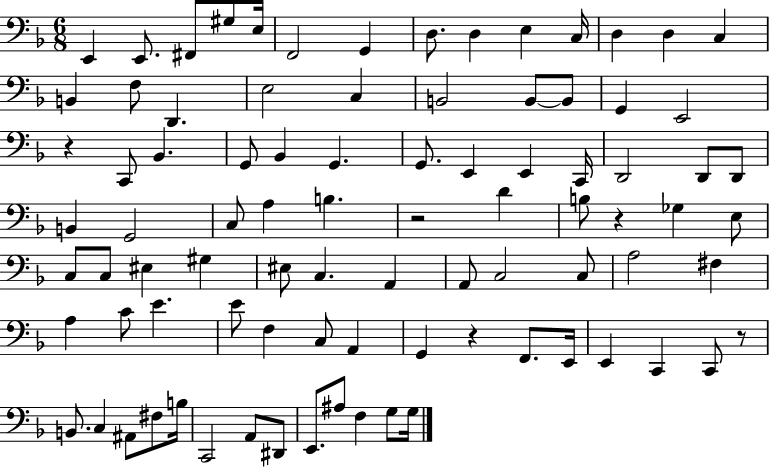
{
  \clef bass
  \numericTimeSignature
  \time 6/8
  \key f \major
  e,4 e,8. fis,8 gis8 e16 | f,2 g,4 | d8. d4 e4 c16 | d4 d4 c4 | \break b,4 f8 d,4. | e2 c4 | b,2 b,8~ b,8 | g,4 e,2 | \break r4 c,8 bes,4. | g,8 bes,4 g,4. | g,8. e,4 e,4 c,16 | d,2 d,8 d,8 | \break b,4 g,2 | c8 a4 b4. | r2 d'4 | b8 r4 ges4 e8 | \break c8 c8 eis4 gis4 | eis8 c4. a,4 | a,8 c2 c8 | a2 fis4 | \break a4 c'8 e'4. | e'8 f4 c8 a,4 | g,4 r4 f,8. e,16 | e,4 c,4 c,8 r8 | \break b,8. c4 ais,8 fis8 b16 | c,2 a,8 dis,8 | e,8. ais8 f4 g8 g16 | \bar "|."
}